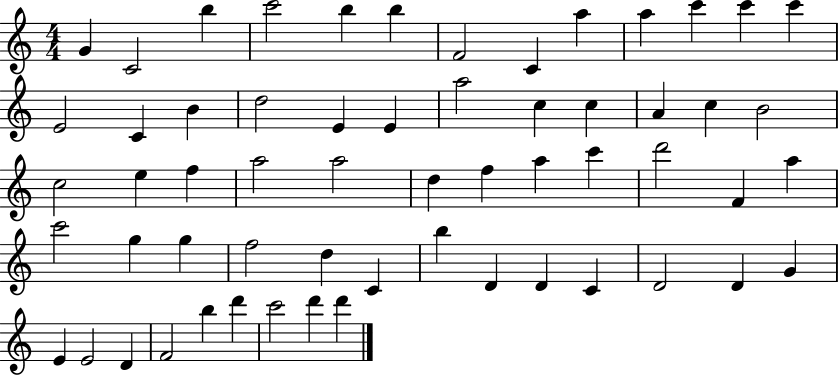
G4/q C4/h B5/q C6/h B5/q B5/q F4/h C4/q A5/q A5/q C6/q C6/q C6/q E4/h C4/q B4/q D5/h E4/q E4/q A5/h C5/q C5/q A4/q C5/q B4/h C5/h E5/q F5/q A5/h A5/h D5/q F5/q A5/q C6/q D6/h F4/q A5/q C6/h G5/q G5/q F5/h D5/q C4/q B5/q D4/q D4/q C4/q D4/h D4/q G4/q E4/q E4/h D4/q F4/h B5/q D6/q C6/h D6/q D6/q